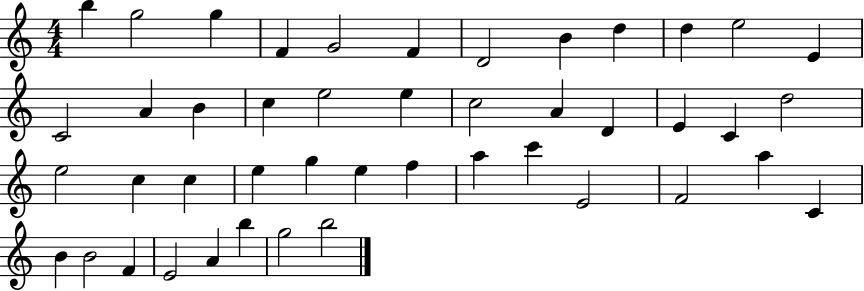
{
  \clef treble
  \numericTimeSignature
  \time 4/4
  \key c \major
  b''4 g''2 g''4 | f'4 g'2 f'4 | d'2 b'4 d''4 | d''4 e''2 e'4 | \break c'2 a'4 b'4 | c''4 e''2 e''4 | c''2 a'4 d'4 | e'4 c'4 d''2 | \break e''2 c''4 c''4 | e''4 g''4 e''4 f''4 | a''4 c'''4 e'2 | f'2 a''4 c'4 | \break b'4 b'2 f'4 | e'2 a'4 b''4 | g''2 b''2 | \bar "|."
}